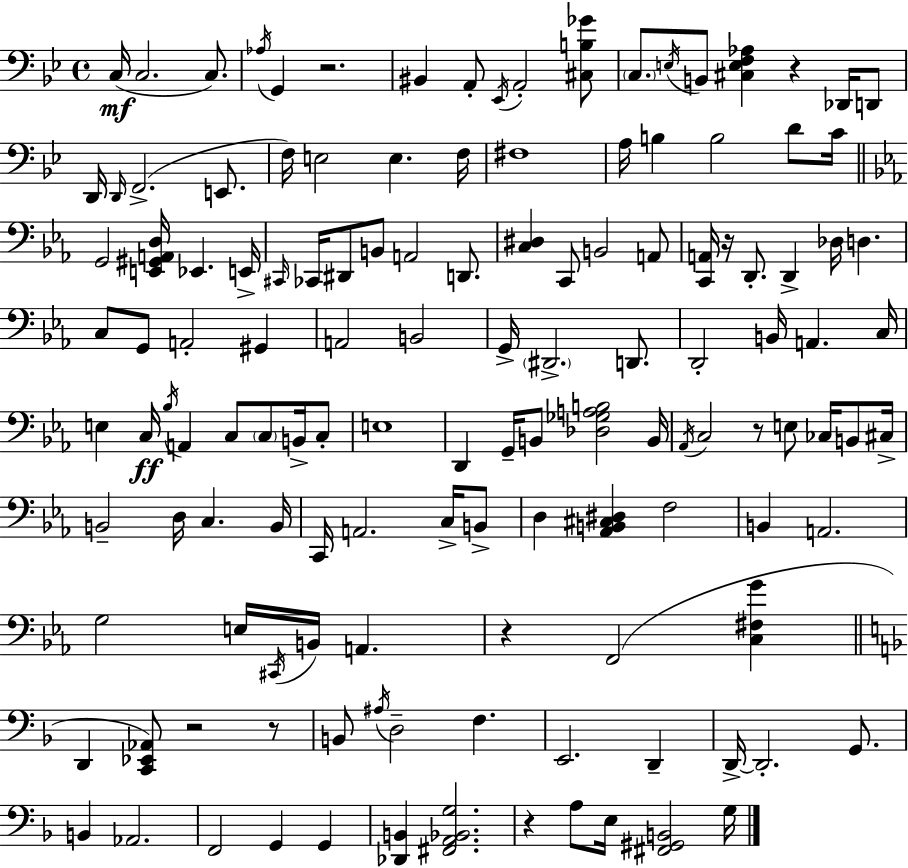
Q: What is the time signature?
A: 4/4